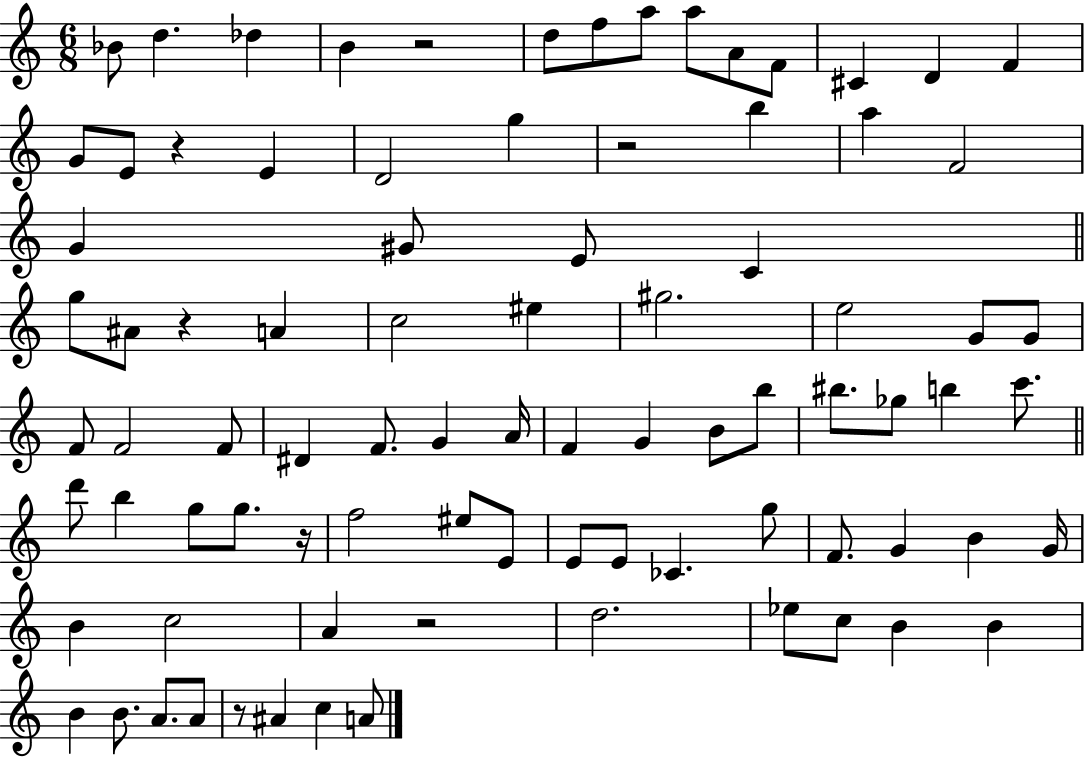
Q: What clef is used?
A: treble